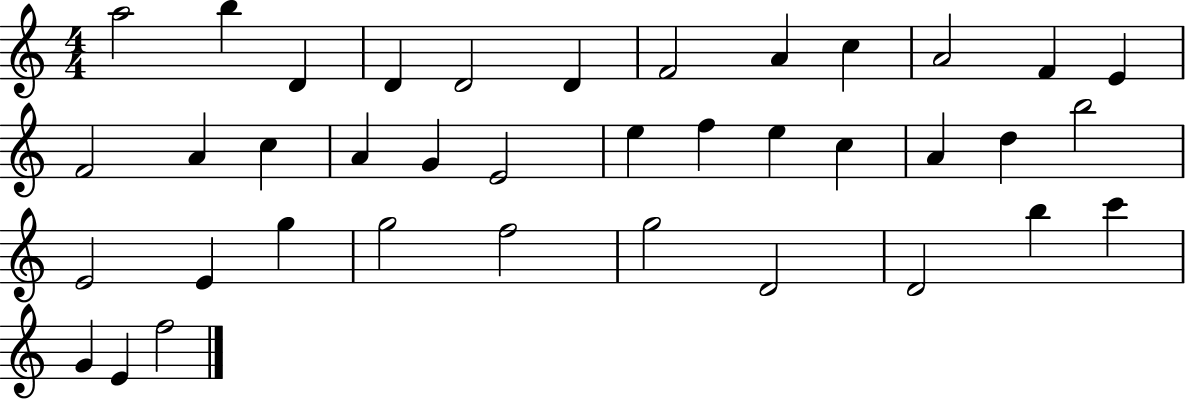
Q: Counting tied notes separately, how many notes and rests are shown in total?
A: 38